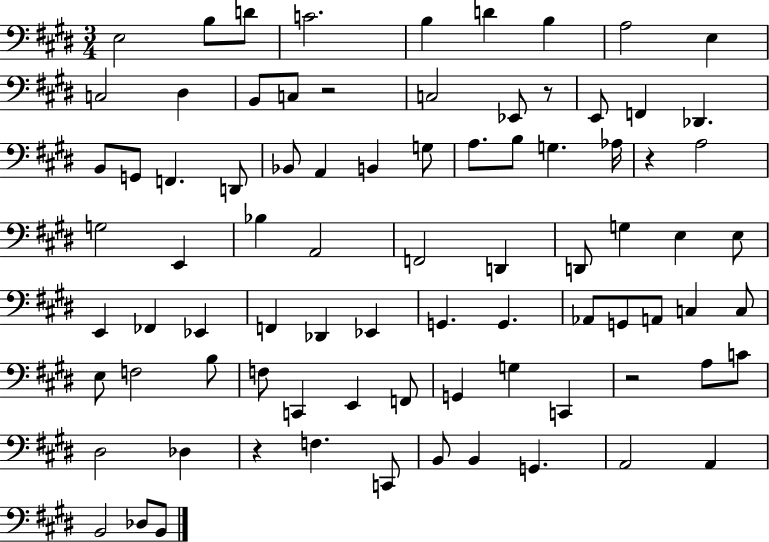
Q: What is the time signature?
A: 3/4